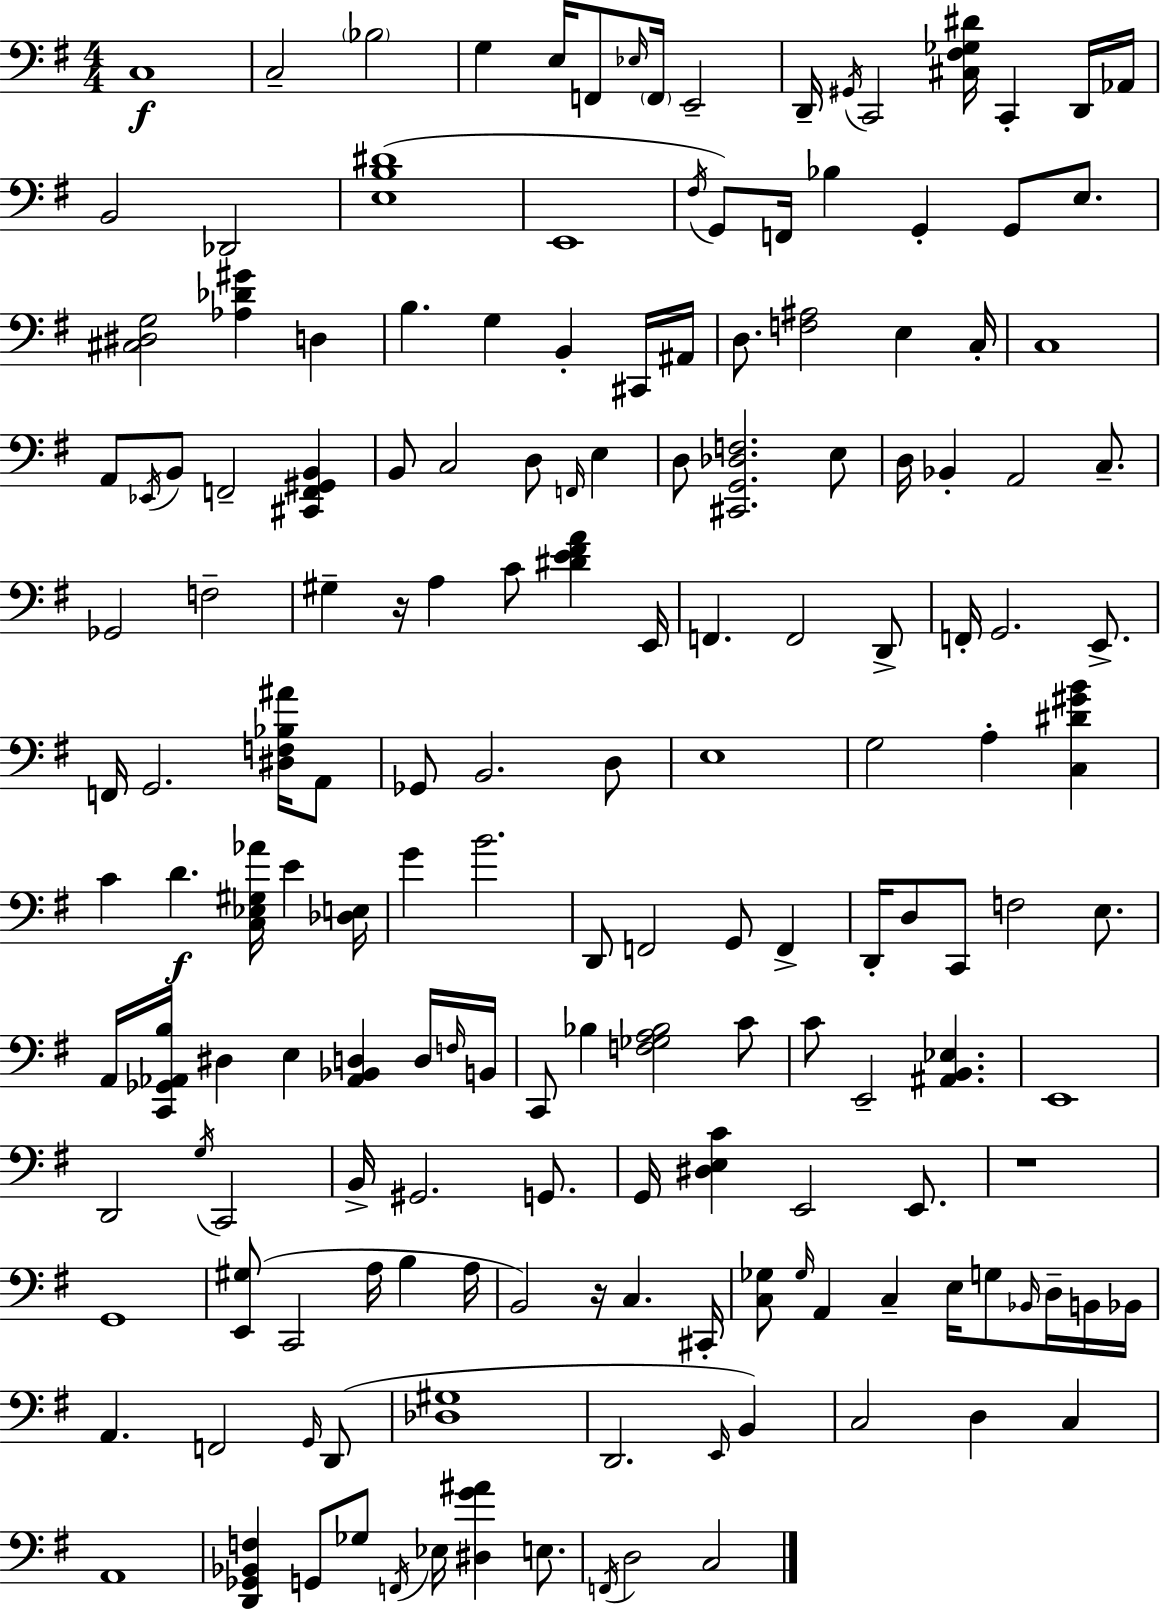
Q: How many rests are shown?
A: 3